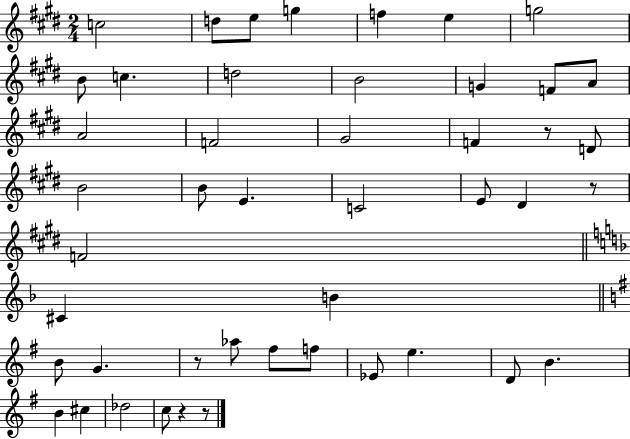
X:1
T:
M:2/4
L:1/8
K:E
=c4 | =d e =g2 | =f2 e2 | =g4 |
B =c3 | =d4 | B4 | =G2 =F A |
A4 | =F4 | G4 | =F2 z =D |
B4 | B E3 | =C4 | E D2 z |
=F4 ||
K:F
^C2 =B2 ||
K:Em
B G3 | z _a f =f | _E =e3 | D B3 |
B2 ^c2 | _d4 | c z2 z |]